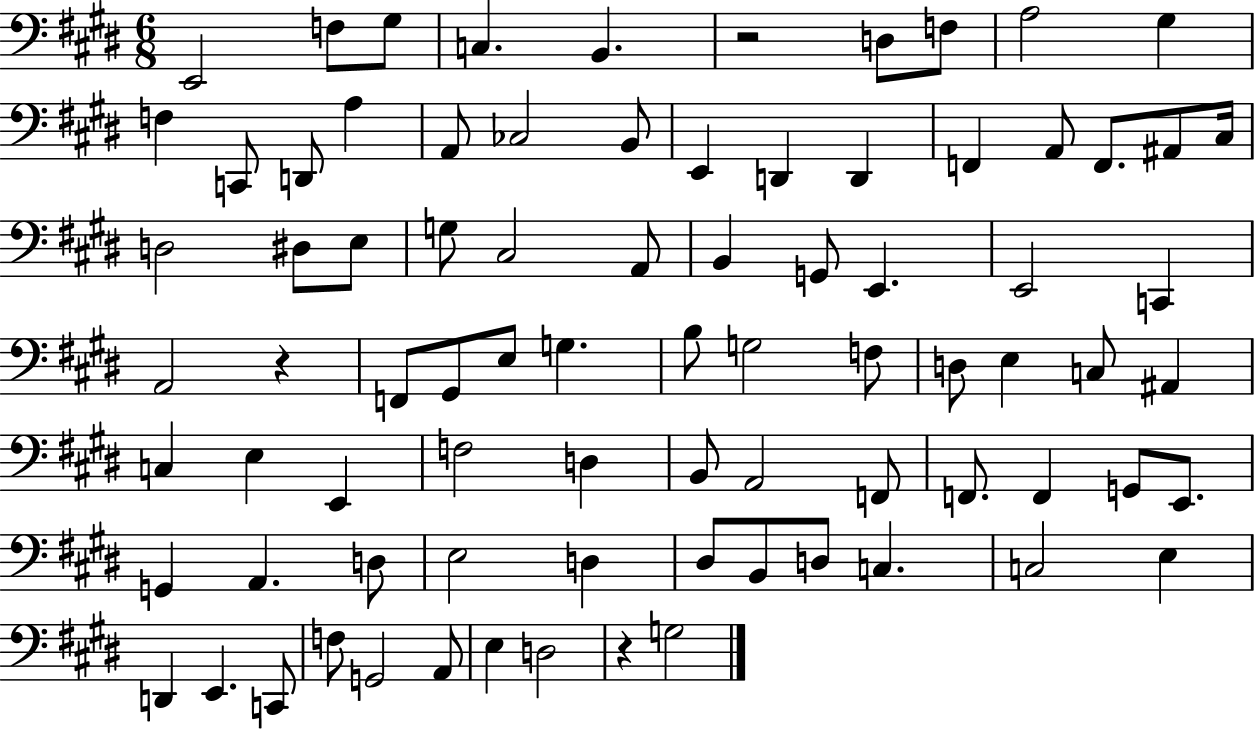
E2/h F3/e G#3/e C3/q. B2/q. R/h D3/e F3/e A3/h G#3/q F3/q C2/e D2/e A3/q A2/e Cb3/h B2/e E2/q D2/q D2/q F2/q A2/e F2/e. A#2/e C#3/s D3/h D#3/e E3/e G3/e C#3/h A2/e B2/q G2/e E2/q. E2/h C2/q A2/h R/q F2/e G#2/e E3/e G3/q. B3/e G3/h F3/e D3/e E3/q C3/e A#2/q C3/q E3/q E2/q F3/h D3/q B2/e A2/h F2/e F2/e. F2/q G2/e E2/e. G2/q A2/q. D3/e E3/h D3/q D#3/e B2/e D3/e C3/q. C3/h E3/q D2/q E2/q. C2/e F3/e G2/h A2/e E3/q D3/h R/q G3/h